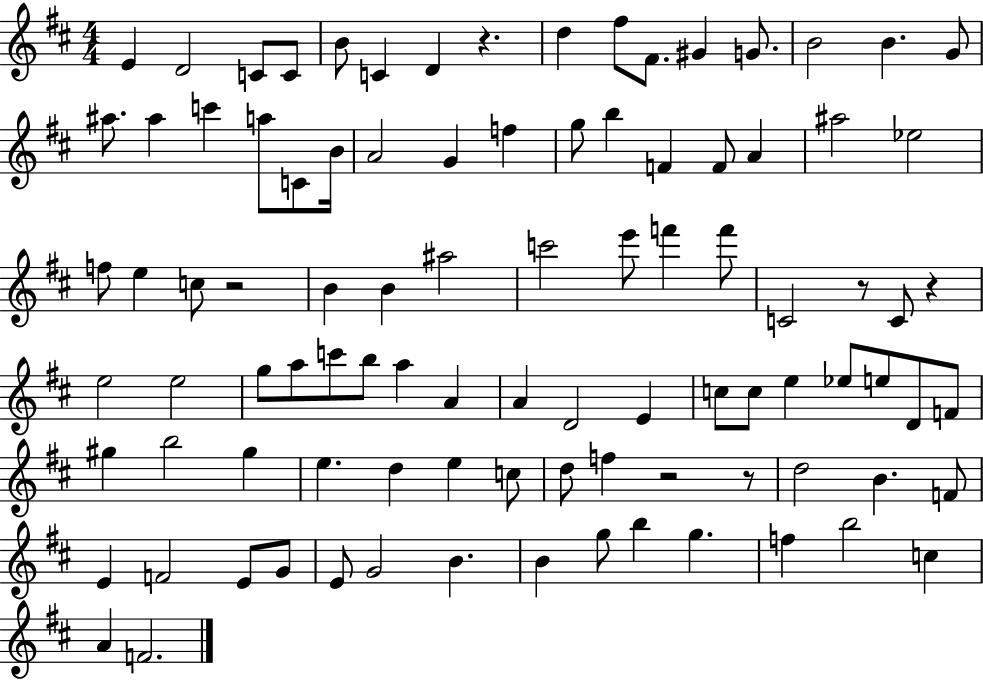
X:1
T:
M:4/4
L:1/8
K:D
E2 D4 =C =C | B =C2 D2 z3 | d2 f F3/2 ^G2 =G3/2 | B4 B3 G |
^a3/2 ^a2 =c'2 =a =C B/2 | A4 G2 =f2 | g b2 =F2 =F A2 | ^a4 _e4 |
=f e2 =c z4 | B2 B2 ^a4 | =c'4 e' =f'2 =f' | =C4 z =C z2 |
e4 e4 | g a =c' b a2 A2 | A2 D4 E2 | =c =c e2 _e =e D =F |
^g2 b4 ^g2 | e3 d2 e2 =c | d =f2 z4 z | d4 B3 =F |
E2 =F4 E G | E G4 B3 | B2 g b2 g3 | =f2 b4 =c2 |
A2 =F6 |]